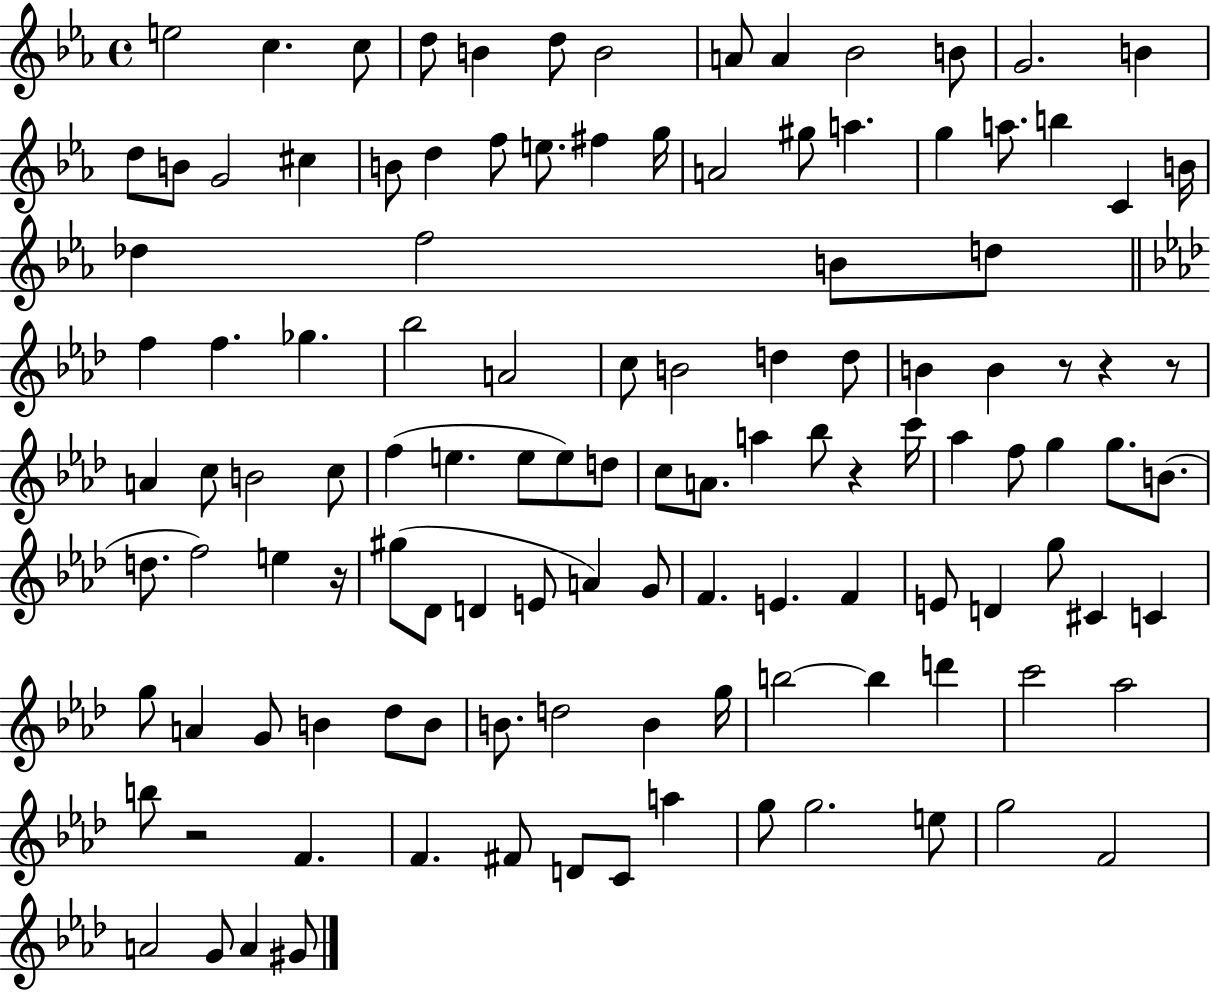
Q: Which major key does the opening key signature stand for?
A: Eb major